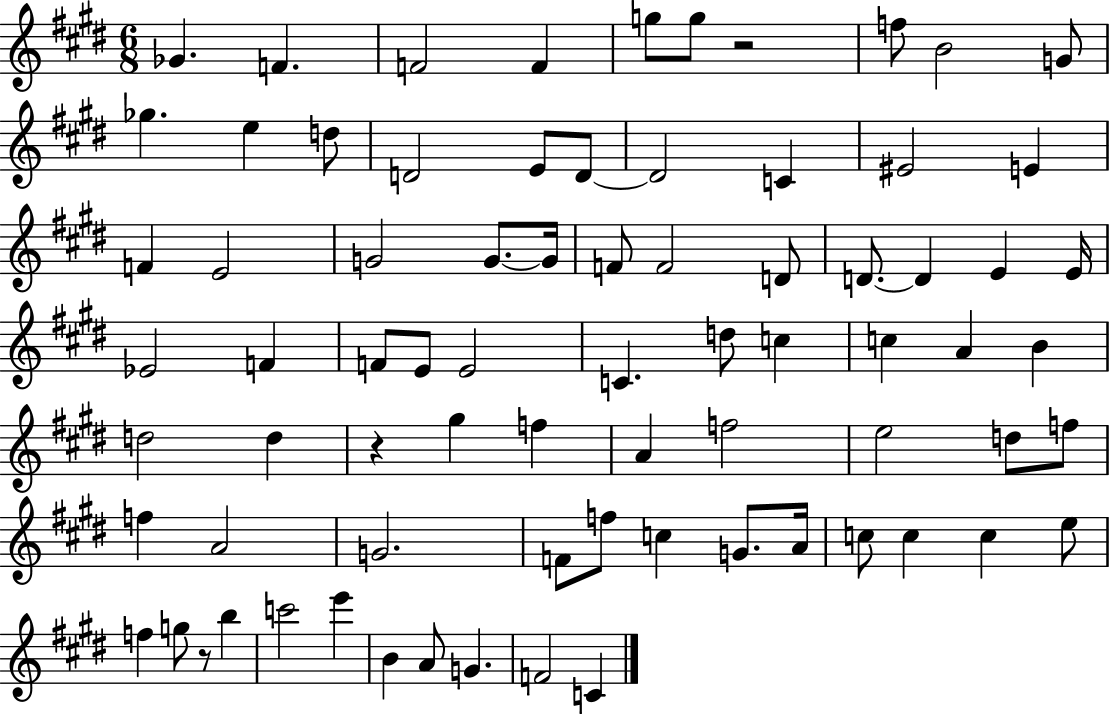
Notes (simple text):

Gb4/q. F4/q. F4/h F4/q G5/e G5/e R/h F5/e B4/h G4/e Gb5/q. E5/q D5/e D4/h E4/e D4/e D4/h C4/q E#4/h E4/q F4/q E4/h G4/h G4/e. G4/s F4/e F4/h D4/e D4/e. D4/q E4/q E4/s Eb4/h F4/q F4/e E4/e E4/h C4/q. D5/e C5/q C5/q A4/q B4/q D5/h D5/q R/q G#5/q F5/q A4/q F5/h E5/h D5/e F5/e F5/q A4/h G4/h. F4/e F5/e C5/q G4/e. A4/s C5/e C5/q C5/q E5/e F5/q G5/e R/e B5/q C6/h E6/q B4/q A4/e G4/q. F4/h C4/q